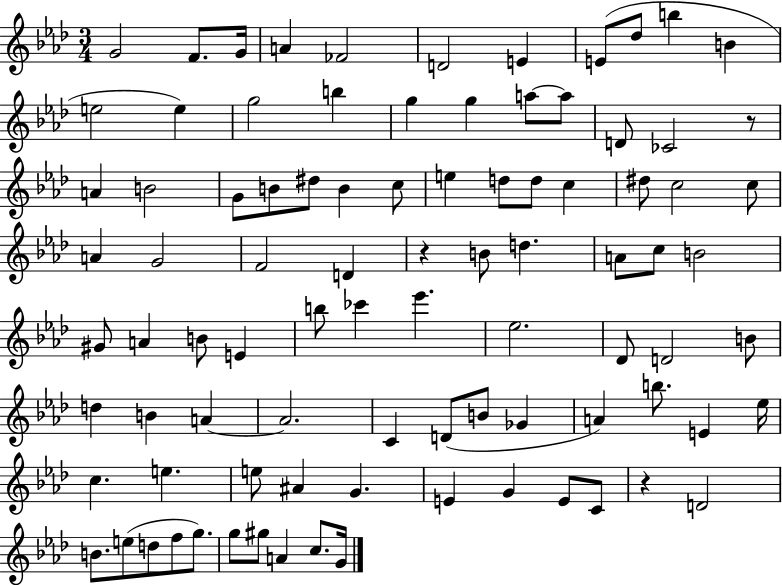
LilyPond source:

{
  \clef treble
  \numericTimeSignature
  \time 3/4
  \key aes \major
  g'2 f'8. g'16 | a'4 fes'2 | d'2 e'4 | e'8( des''8 b''4 b'4 | \break e''2 e''4) | g''2 b''4 | g''4 g''4 a''8~ a''8 | d'8 ces'2 r8 | \break a'4 b'2 | g'8 b'8 dis''8 b'4 c''8 | e''4 d''8 d''8 c''4 | dis''8 c''2 c''8 | \break a'4 g'2 | f'2 d'4 | r4 b'8 d''4. | a'8 c''8 b'2 | \break gis'8 a'4 b'8 e'4 | b''8 ces'''4 ees'''4. | ees''2. | des'8 d'2 b'8 | \break d''4 b'4 a'4~ | a'2. | c'4 d'8( b'8 ges'4 | a'4) b''8. e'4 ees''16 | \break c''4. e''4. | e''8 ais'4 g'4. | e'4 g'4 e'8 c'8 | r4 d'2 | \break b'8. e''8( d''8 f''8 g''8.) | g''8 gis''8 a'4 c''8. g'16 | \bar "|."
}